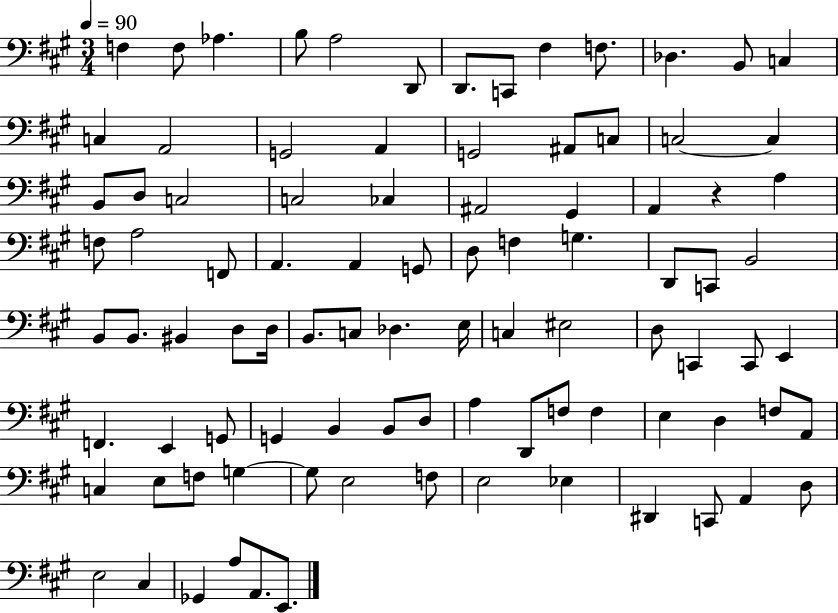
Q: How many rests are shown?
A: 1